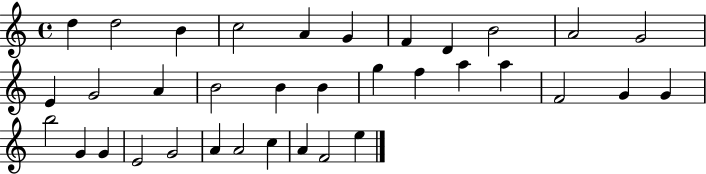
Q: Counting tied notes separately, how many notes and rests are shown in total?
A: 35